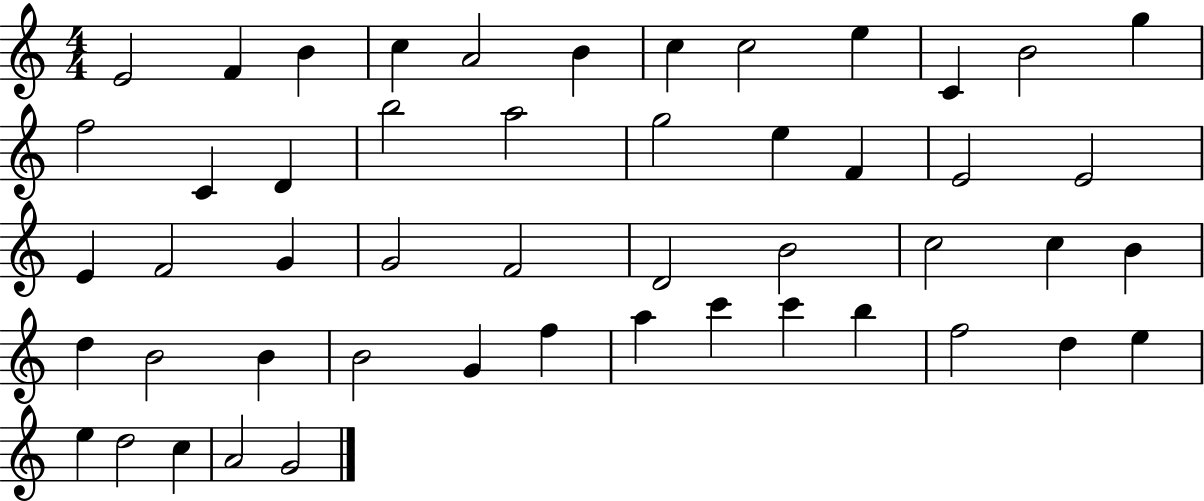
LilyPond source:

{
  \clef treble
  \numericTimeSignature
  \time 4/4
  \key c \major
  e'2 f'4 b'4 | c''4 a'2 b'4 | c''4 c''2 e''4 | c'4 b'2 g''4 | \break f''2 c'4 d'4 | b''2 a''2 | g''2 e''4 f'4 | e'2 e'2 | \break e'4 f'2 g'4 | g'2 f'2 | d'2 b'2 | c''2 c''4 b'4 | \break d''4 b'2 b'4 | b'2 g'4 f''4 | a''4 c'''4 c'''4 b''4 | f''2 d''4 e''4 | \break e''4 d''2 c''4 | a'2 g'2 | \bar "|."
}